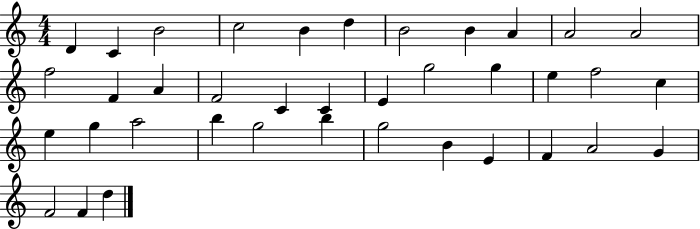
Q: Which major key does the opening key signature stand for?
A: C major